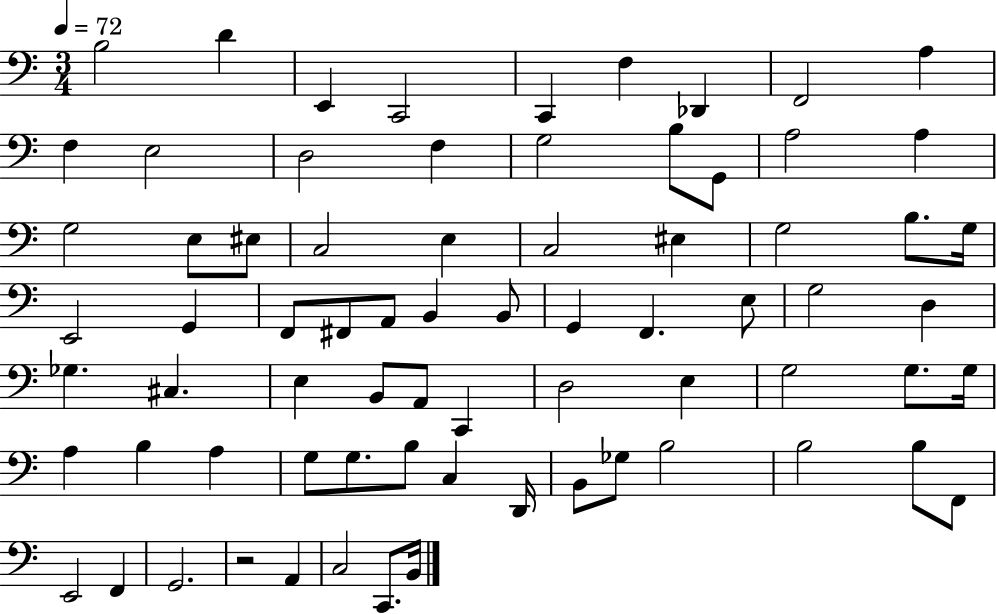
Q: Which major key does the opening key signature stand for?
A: C major